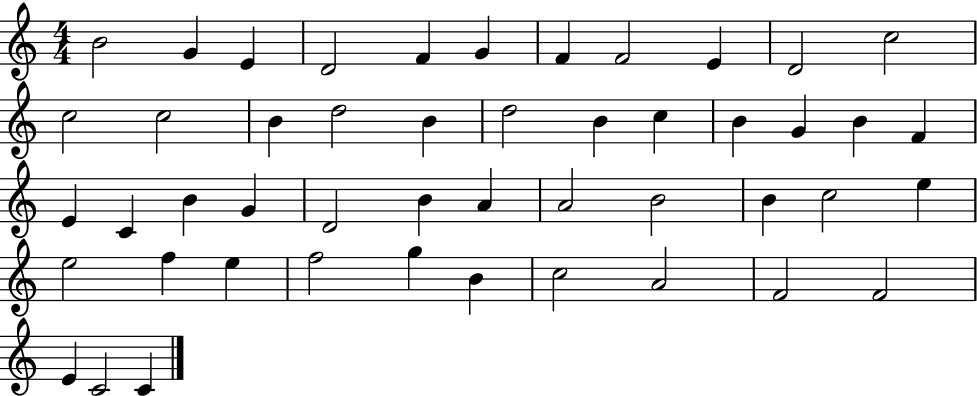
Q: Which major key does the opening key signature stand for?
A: C major